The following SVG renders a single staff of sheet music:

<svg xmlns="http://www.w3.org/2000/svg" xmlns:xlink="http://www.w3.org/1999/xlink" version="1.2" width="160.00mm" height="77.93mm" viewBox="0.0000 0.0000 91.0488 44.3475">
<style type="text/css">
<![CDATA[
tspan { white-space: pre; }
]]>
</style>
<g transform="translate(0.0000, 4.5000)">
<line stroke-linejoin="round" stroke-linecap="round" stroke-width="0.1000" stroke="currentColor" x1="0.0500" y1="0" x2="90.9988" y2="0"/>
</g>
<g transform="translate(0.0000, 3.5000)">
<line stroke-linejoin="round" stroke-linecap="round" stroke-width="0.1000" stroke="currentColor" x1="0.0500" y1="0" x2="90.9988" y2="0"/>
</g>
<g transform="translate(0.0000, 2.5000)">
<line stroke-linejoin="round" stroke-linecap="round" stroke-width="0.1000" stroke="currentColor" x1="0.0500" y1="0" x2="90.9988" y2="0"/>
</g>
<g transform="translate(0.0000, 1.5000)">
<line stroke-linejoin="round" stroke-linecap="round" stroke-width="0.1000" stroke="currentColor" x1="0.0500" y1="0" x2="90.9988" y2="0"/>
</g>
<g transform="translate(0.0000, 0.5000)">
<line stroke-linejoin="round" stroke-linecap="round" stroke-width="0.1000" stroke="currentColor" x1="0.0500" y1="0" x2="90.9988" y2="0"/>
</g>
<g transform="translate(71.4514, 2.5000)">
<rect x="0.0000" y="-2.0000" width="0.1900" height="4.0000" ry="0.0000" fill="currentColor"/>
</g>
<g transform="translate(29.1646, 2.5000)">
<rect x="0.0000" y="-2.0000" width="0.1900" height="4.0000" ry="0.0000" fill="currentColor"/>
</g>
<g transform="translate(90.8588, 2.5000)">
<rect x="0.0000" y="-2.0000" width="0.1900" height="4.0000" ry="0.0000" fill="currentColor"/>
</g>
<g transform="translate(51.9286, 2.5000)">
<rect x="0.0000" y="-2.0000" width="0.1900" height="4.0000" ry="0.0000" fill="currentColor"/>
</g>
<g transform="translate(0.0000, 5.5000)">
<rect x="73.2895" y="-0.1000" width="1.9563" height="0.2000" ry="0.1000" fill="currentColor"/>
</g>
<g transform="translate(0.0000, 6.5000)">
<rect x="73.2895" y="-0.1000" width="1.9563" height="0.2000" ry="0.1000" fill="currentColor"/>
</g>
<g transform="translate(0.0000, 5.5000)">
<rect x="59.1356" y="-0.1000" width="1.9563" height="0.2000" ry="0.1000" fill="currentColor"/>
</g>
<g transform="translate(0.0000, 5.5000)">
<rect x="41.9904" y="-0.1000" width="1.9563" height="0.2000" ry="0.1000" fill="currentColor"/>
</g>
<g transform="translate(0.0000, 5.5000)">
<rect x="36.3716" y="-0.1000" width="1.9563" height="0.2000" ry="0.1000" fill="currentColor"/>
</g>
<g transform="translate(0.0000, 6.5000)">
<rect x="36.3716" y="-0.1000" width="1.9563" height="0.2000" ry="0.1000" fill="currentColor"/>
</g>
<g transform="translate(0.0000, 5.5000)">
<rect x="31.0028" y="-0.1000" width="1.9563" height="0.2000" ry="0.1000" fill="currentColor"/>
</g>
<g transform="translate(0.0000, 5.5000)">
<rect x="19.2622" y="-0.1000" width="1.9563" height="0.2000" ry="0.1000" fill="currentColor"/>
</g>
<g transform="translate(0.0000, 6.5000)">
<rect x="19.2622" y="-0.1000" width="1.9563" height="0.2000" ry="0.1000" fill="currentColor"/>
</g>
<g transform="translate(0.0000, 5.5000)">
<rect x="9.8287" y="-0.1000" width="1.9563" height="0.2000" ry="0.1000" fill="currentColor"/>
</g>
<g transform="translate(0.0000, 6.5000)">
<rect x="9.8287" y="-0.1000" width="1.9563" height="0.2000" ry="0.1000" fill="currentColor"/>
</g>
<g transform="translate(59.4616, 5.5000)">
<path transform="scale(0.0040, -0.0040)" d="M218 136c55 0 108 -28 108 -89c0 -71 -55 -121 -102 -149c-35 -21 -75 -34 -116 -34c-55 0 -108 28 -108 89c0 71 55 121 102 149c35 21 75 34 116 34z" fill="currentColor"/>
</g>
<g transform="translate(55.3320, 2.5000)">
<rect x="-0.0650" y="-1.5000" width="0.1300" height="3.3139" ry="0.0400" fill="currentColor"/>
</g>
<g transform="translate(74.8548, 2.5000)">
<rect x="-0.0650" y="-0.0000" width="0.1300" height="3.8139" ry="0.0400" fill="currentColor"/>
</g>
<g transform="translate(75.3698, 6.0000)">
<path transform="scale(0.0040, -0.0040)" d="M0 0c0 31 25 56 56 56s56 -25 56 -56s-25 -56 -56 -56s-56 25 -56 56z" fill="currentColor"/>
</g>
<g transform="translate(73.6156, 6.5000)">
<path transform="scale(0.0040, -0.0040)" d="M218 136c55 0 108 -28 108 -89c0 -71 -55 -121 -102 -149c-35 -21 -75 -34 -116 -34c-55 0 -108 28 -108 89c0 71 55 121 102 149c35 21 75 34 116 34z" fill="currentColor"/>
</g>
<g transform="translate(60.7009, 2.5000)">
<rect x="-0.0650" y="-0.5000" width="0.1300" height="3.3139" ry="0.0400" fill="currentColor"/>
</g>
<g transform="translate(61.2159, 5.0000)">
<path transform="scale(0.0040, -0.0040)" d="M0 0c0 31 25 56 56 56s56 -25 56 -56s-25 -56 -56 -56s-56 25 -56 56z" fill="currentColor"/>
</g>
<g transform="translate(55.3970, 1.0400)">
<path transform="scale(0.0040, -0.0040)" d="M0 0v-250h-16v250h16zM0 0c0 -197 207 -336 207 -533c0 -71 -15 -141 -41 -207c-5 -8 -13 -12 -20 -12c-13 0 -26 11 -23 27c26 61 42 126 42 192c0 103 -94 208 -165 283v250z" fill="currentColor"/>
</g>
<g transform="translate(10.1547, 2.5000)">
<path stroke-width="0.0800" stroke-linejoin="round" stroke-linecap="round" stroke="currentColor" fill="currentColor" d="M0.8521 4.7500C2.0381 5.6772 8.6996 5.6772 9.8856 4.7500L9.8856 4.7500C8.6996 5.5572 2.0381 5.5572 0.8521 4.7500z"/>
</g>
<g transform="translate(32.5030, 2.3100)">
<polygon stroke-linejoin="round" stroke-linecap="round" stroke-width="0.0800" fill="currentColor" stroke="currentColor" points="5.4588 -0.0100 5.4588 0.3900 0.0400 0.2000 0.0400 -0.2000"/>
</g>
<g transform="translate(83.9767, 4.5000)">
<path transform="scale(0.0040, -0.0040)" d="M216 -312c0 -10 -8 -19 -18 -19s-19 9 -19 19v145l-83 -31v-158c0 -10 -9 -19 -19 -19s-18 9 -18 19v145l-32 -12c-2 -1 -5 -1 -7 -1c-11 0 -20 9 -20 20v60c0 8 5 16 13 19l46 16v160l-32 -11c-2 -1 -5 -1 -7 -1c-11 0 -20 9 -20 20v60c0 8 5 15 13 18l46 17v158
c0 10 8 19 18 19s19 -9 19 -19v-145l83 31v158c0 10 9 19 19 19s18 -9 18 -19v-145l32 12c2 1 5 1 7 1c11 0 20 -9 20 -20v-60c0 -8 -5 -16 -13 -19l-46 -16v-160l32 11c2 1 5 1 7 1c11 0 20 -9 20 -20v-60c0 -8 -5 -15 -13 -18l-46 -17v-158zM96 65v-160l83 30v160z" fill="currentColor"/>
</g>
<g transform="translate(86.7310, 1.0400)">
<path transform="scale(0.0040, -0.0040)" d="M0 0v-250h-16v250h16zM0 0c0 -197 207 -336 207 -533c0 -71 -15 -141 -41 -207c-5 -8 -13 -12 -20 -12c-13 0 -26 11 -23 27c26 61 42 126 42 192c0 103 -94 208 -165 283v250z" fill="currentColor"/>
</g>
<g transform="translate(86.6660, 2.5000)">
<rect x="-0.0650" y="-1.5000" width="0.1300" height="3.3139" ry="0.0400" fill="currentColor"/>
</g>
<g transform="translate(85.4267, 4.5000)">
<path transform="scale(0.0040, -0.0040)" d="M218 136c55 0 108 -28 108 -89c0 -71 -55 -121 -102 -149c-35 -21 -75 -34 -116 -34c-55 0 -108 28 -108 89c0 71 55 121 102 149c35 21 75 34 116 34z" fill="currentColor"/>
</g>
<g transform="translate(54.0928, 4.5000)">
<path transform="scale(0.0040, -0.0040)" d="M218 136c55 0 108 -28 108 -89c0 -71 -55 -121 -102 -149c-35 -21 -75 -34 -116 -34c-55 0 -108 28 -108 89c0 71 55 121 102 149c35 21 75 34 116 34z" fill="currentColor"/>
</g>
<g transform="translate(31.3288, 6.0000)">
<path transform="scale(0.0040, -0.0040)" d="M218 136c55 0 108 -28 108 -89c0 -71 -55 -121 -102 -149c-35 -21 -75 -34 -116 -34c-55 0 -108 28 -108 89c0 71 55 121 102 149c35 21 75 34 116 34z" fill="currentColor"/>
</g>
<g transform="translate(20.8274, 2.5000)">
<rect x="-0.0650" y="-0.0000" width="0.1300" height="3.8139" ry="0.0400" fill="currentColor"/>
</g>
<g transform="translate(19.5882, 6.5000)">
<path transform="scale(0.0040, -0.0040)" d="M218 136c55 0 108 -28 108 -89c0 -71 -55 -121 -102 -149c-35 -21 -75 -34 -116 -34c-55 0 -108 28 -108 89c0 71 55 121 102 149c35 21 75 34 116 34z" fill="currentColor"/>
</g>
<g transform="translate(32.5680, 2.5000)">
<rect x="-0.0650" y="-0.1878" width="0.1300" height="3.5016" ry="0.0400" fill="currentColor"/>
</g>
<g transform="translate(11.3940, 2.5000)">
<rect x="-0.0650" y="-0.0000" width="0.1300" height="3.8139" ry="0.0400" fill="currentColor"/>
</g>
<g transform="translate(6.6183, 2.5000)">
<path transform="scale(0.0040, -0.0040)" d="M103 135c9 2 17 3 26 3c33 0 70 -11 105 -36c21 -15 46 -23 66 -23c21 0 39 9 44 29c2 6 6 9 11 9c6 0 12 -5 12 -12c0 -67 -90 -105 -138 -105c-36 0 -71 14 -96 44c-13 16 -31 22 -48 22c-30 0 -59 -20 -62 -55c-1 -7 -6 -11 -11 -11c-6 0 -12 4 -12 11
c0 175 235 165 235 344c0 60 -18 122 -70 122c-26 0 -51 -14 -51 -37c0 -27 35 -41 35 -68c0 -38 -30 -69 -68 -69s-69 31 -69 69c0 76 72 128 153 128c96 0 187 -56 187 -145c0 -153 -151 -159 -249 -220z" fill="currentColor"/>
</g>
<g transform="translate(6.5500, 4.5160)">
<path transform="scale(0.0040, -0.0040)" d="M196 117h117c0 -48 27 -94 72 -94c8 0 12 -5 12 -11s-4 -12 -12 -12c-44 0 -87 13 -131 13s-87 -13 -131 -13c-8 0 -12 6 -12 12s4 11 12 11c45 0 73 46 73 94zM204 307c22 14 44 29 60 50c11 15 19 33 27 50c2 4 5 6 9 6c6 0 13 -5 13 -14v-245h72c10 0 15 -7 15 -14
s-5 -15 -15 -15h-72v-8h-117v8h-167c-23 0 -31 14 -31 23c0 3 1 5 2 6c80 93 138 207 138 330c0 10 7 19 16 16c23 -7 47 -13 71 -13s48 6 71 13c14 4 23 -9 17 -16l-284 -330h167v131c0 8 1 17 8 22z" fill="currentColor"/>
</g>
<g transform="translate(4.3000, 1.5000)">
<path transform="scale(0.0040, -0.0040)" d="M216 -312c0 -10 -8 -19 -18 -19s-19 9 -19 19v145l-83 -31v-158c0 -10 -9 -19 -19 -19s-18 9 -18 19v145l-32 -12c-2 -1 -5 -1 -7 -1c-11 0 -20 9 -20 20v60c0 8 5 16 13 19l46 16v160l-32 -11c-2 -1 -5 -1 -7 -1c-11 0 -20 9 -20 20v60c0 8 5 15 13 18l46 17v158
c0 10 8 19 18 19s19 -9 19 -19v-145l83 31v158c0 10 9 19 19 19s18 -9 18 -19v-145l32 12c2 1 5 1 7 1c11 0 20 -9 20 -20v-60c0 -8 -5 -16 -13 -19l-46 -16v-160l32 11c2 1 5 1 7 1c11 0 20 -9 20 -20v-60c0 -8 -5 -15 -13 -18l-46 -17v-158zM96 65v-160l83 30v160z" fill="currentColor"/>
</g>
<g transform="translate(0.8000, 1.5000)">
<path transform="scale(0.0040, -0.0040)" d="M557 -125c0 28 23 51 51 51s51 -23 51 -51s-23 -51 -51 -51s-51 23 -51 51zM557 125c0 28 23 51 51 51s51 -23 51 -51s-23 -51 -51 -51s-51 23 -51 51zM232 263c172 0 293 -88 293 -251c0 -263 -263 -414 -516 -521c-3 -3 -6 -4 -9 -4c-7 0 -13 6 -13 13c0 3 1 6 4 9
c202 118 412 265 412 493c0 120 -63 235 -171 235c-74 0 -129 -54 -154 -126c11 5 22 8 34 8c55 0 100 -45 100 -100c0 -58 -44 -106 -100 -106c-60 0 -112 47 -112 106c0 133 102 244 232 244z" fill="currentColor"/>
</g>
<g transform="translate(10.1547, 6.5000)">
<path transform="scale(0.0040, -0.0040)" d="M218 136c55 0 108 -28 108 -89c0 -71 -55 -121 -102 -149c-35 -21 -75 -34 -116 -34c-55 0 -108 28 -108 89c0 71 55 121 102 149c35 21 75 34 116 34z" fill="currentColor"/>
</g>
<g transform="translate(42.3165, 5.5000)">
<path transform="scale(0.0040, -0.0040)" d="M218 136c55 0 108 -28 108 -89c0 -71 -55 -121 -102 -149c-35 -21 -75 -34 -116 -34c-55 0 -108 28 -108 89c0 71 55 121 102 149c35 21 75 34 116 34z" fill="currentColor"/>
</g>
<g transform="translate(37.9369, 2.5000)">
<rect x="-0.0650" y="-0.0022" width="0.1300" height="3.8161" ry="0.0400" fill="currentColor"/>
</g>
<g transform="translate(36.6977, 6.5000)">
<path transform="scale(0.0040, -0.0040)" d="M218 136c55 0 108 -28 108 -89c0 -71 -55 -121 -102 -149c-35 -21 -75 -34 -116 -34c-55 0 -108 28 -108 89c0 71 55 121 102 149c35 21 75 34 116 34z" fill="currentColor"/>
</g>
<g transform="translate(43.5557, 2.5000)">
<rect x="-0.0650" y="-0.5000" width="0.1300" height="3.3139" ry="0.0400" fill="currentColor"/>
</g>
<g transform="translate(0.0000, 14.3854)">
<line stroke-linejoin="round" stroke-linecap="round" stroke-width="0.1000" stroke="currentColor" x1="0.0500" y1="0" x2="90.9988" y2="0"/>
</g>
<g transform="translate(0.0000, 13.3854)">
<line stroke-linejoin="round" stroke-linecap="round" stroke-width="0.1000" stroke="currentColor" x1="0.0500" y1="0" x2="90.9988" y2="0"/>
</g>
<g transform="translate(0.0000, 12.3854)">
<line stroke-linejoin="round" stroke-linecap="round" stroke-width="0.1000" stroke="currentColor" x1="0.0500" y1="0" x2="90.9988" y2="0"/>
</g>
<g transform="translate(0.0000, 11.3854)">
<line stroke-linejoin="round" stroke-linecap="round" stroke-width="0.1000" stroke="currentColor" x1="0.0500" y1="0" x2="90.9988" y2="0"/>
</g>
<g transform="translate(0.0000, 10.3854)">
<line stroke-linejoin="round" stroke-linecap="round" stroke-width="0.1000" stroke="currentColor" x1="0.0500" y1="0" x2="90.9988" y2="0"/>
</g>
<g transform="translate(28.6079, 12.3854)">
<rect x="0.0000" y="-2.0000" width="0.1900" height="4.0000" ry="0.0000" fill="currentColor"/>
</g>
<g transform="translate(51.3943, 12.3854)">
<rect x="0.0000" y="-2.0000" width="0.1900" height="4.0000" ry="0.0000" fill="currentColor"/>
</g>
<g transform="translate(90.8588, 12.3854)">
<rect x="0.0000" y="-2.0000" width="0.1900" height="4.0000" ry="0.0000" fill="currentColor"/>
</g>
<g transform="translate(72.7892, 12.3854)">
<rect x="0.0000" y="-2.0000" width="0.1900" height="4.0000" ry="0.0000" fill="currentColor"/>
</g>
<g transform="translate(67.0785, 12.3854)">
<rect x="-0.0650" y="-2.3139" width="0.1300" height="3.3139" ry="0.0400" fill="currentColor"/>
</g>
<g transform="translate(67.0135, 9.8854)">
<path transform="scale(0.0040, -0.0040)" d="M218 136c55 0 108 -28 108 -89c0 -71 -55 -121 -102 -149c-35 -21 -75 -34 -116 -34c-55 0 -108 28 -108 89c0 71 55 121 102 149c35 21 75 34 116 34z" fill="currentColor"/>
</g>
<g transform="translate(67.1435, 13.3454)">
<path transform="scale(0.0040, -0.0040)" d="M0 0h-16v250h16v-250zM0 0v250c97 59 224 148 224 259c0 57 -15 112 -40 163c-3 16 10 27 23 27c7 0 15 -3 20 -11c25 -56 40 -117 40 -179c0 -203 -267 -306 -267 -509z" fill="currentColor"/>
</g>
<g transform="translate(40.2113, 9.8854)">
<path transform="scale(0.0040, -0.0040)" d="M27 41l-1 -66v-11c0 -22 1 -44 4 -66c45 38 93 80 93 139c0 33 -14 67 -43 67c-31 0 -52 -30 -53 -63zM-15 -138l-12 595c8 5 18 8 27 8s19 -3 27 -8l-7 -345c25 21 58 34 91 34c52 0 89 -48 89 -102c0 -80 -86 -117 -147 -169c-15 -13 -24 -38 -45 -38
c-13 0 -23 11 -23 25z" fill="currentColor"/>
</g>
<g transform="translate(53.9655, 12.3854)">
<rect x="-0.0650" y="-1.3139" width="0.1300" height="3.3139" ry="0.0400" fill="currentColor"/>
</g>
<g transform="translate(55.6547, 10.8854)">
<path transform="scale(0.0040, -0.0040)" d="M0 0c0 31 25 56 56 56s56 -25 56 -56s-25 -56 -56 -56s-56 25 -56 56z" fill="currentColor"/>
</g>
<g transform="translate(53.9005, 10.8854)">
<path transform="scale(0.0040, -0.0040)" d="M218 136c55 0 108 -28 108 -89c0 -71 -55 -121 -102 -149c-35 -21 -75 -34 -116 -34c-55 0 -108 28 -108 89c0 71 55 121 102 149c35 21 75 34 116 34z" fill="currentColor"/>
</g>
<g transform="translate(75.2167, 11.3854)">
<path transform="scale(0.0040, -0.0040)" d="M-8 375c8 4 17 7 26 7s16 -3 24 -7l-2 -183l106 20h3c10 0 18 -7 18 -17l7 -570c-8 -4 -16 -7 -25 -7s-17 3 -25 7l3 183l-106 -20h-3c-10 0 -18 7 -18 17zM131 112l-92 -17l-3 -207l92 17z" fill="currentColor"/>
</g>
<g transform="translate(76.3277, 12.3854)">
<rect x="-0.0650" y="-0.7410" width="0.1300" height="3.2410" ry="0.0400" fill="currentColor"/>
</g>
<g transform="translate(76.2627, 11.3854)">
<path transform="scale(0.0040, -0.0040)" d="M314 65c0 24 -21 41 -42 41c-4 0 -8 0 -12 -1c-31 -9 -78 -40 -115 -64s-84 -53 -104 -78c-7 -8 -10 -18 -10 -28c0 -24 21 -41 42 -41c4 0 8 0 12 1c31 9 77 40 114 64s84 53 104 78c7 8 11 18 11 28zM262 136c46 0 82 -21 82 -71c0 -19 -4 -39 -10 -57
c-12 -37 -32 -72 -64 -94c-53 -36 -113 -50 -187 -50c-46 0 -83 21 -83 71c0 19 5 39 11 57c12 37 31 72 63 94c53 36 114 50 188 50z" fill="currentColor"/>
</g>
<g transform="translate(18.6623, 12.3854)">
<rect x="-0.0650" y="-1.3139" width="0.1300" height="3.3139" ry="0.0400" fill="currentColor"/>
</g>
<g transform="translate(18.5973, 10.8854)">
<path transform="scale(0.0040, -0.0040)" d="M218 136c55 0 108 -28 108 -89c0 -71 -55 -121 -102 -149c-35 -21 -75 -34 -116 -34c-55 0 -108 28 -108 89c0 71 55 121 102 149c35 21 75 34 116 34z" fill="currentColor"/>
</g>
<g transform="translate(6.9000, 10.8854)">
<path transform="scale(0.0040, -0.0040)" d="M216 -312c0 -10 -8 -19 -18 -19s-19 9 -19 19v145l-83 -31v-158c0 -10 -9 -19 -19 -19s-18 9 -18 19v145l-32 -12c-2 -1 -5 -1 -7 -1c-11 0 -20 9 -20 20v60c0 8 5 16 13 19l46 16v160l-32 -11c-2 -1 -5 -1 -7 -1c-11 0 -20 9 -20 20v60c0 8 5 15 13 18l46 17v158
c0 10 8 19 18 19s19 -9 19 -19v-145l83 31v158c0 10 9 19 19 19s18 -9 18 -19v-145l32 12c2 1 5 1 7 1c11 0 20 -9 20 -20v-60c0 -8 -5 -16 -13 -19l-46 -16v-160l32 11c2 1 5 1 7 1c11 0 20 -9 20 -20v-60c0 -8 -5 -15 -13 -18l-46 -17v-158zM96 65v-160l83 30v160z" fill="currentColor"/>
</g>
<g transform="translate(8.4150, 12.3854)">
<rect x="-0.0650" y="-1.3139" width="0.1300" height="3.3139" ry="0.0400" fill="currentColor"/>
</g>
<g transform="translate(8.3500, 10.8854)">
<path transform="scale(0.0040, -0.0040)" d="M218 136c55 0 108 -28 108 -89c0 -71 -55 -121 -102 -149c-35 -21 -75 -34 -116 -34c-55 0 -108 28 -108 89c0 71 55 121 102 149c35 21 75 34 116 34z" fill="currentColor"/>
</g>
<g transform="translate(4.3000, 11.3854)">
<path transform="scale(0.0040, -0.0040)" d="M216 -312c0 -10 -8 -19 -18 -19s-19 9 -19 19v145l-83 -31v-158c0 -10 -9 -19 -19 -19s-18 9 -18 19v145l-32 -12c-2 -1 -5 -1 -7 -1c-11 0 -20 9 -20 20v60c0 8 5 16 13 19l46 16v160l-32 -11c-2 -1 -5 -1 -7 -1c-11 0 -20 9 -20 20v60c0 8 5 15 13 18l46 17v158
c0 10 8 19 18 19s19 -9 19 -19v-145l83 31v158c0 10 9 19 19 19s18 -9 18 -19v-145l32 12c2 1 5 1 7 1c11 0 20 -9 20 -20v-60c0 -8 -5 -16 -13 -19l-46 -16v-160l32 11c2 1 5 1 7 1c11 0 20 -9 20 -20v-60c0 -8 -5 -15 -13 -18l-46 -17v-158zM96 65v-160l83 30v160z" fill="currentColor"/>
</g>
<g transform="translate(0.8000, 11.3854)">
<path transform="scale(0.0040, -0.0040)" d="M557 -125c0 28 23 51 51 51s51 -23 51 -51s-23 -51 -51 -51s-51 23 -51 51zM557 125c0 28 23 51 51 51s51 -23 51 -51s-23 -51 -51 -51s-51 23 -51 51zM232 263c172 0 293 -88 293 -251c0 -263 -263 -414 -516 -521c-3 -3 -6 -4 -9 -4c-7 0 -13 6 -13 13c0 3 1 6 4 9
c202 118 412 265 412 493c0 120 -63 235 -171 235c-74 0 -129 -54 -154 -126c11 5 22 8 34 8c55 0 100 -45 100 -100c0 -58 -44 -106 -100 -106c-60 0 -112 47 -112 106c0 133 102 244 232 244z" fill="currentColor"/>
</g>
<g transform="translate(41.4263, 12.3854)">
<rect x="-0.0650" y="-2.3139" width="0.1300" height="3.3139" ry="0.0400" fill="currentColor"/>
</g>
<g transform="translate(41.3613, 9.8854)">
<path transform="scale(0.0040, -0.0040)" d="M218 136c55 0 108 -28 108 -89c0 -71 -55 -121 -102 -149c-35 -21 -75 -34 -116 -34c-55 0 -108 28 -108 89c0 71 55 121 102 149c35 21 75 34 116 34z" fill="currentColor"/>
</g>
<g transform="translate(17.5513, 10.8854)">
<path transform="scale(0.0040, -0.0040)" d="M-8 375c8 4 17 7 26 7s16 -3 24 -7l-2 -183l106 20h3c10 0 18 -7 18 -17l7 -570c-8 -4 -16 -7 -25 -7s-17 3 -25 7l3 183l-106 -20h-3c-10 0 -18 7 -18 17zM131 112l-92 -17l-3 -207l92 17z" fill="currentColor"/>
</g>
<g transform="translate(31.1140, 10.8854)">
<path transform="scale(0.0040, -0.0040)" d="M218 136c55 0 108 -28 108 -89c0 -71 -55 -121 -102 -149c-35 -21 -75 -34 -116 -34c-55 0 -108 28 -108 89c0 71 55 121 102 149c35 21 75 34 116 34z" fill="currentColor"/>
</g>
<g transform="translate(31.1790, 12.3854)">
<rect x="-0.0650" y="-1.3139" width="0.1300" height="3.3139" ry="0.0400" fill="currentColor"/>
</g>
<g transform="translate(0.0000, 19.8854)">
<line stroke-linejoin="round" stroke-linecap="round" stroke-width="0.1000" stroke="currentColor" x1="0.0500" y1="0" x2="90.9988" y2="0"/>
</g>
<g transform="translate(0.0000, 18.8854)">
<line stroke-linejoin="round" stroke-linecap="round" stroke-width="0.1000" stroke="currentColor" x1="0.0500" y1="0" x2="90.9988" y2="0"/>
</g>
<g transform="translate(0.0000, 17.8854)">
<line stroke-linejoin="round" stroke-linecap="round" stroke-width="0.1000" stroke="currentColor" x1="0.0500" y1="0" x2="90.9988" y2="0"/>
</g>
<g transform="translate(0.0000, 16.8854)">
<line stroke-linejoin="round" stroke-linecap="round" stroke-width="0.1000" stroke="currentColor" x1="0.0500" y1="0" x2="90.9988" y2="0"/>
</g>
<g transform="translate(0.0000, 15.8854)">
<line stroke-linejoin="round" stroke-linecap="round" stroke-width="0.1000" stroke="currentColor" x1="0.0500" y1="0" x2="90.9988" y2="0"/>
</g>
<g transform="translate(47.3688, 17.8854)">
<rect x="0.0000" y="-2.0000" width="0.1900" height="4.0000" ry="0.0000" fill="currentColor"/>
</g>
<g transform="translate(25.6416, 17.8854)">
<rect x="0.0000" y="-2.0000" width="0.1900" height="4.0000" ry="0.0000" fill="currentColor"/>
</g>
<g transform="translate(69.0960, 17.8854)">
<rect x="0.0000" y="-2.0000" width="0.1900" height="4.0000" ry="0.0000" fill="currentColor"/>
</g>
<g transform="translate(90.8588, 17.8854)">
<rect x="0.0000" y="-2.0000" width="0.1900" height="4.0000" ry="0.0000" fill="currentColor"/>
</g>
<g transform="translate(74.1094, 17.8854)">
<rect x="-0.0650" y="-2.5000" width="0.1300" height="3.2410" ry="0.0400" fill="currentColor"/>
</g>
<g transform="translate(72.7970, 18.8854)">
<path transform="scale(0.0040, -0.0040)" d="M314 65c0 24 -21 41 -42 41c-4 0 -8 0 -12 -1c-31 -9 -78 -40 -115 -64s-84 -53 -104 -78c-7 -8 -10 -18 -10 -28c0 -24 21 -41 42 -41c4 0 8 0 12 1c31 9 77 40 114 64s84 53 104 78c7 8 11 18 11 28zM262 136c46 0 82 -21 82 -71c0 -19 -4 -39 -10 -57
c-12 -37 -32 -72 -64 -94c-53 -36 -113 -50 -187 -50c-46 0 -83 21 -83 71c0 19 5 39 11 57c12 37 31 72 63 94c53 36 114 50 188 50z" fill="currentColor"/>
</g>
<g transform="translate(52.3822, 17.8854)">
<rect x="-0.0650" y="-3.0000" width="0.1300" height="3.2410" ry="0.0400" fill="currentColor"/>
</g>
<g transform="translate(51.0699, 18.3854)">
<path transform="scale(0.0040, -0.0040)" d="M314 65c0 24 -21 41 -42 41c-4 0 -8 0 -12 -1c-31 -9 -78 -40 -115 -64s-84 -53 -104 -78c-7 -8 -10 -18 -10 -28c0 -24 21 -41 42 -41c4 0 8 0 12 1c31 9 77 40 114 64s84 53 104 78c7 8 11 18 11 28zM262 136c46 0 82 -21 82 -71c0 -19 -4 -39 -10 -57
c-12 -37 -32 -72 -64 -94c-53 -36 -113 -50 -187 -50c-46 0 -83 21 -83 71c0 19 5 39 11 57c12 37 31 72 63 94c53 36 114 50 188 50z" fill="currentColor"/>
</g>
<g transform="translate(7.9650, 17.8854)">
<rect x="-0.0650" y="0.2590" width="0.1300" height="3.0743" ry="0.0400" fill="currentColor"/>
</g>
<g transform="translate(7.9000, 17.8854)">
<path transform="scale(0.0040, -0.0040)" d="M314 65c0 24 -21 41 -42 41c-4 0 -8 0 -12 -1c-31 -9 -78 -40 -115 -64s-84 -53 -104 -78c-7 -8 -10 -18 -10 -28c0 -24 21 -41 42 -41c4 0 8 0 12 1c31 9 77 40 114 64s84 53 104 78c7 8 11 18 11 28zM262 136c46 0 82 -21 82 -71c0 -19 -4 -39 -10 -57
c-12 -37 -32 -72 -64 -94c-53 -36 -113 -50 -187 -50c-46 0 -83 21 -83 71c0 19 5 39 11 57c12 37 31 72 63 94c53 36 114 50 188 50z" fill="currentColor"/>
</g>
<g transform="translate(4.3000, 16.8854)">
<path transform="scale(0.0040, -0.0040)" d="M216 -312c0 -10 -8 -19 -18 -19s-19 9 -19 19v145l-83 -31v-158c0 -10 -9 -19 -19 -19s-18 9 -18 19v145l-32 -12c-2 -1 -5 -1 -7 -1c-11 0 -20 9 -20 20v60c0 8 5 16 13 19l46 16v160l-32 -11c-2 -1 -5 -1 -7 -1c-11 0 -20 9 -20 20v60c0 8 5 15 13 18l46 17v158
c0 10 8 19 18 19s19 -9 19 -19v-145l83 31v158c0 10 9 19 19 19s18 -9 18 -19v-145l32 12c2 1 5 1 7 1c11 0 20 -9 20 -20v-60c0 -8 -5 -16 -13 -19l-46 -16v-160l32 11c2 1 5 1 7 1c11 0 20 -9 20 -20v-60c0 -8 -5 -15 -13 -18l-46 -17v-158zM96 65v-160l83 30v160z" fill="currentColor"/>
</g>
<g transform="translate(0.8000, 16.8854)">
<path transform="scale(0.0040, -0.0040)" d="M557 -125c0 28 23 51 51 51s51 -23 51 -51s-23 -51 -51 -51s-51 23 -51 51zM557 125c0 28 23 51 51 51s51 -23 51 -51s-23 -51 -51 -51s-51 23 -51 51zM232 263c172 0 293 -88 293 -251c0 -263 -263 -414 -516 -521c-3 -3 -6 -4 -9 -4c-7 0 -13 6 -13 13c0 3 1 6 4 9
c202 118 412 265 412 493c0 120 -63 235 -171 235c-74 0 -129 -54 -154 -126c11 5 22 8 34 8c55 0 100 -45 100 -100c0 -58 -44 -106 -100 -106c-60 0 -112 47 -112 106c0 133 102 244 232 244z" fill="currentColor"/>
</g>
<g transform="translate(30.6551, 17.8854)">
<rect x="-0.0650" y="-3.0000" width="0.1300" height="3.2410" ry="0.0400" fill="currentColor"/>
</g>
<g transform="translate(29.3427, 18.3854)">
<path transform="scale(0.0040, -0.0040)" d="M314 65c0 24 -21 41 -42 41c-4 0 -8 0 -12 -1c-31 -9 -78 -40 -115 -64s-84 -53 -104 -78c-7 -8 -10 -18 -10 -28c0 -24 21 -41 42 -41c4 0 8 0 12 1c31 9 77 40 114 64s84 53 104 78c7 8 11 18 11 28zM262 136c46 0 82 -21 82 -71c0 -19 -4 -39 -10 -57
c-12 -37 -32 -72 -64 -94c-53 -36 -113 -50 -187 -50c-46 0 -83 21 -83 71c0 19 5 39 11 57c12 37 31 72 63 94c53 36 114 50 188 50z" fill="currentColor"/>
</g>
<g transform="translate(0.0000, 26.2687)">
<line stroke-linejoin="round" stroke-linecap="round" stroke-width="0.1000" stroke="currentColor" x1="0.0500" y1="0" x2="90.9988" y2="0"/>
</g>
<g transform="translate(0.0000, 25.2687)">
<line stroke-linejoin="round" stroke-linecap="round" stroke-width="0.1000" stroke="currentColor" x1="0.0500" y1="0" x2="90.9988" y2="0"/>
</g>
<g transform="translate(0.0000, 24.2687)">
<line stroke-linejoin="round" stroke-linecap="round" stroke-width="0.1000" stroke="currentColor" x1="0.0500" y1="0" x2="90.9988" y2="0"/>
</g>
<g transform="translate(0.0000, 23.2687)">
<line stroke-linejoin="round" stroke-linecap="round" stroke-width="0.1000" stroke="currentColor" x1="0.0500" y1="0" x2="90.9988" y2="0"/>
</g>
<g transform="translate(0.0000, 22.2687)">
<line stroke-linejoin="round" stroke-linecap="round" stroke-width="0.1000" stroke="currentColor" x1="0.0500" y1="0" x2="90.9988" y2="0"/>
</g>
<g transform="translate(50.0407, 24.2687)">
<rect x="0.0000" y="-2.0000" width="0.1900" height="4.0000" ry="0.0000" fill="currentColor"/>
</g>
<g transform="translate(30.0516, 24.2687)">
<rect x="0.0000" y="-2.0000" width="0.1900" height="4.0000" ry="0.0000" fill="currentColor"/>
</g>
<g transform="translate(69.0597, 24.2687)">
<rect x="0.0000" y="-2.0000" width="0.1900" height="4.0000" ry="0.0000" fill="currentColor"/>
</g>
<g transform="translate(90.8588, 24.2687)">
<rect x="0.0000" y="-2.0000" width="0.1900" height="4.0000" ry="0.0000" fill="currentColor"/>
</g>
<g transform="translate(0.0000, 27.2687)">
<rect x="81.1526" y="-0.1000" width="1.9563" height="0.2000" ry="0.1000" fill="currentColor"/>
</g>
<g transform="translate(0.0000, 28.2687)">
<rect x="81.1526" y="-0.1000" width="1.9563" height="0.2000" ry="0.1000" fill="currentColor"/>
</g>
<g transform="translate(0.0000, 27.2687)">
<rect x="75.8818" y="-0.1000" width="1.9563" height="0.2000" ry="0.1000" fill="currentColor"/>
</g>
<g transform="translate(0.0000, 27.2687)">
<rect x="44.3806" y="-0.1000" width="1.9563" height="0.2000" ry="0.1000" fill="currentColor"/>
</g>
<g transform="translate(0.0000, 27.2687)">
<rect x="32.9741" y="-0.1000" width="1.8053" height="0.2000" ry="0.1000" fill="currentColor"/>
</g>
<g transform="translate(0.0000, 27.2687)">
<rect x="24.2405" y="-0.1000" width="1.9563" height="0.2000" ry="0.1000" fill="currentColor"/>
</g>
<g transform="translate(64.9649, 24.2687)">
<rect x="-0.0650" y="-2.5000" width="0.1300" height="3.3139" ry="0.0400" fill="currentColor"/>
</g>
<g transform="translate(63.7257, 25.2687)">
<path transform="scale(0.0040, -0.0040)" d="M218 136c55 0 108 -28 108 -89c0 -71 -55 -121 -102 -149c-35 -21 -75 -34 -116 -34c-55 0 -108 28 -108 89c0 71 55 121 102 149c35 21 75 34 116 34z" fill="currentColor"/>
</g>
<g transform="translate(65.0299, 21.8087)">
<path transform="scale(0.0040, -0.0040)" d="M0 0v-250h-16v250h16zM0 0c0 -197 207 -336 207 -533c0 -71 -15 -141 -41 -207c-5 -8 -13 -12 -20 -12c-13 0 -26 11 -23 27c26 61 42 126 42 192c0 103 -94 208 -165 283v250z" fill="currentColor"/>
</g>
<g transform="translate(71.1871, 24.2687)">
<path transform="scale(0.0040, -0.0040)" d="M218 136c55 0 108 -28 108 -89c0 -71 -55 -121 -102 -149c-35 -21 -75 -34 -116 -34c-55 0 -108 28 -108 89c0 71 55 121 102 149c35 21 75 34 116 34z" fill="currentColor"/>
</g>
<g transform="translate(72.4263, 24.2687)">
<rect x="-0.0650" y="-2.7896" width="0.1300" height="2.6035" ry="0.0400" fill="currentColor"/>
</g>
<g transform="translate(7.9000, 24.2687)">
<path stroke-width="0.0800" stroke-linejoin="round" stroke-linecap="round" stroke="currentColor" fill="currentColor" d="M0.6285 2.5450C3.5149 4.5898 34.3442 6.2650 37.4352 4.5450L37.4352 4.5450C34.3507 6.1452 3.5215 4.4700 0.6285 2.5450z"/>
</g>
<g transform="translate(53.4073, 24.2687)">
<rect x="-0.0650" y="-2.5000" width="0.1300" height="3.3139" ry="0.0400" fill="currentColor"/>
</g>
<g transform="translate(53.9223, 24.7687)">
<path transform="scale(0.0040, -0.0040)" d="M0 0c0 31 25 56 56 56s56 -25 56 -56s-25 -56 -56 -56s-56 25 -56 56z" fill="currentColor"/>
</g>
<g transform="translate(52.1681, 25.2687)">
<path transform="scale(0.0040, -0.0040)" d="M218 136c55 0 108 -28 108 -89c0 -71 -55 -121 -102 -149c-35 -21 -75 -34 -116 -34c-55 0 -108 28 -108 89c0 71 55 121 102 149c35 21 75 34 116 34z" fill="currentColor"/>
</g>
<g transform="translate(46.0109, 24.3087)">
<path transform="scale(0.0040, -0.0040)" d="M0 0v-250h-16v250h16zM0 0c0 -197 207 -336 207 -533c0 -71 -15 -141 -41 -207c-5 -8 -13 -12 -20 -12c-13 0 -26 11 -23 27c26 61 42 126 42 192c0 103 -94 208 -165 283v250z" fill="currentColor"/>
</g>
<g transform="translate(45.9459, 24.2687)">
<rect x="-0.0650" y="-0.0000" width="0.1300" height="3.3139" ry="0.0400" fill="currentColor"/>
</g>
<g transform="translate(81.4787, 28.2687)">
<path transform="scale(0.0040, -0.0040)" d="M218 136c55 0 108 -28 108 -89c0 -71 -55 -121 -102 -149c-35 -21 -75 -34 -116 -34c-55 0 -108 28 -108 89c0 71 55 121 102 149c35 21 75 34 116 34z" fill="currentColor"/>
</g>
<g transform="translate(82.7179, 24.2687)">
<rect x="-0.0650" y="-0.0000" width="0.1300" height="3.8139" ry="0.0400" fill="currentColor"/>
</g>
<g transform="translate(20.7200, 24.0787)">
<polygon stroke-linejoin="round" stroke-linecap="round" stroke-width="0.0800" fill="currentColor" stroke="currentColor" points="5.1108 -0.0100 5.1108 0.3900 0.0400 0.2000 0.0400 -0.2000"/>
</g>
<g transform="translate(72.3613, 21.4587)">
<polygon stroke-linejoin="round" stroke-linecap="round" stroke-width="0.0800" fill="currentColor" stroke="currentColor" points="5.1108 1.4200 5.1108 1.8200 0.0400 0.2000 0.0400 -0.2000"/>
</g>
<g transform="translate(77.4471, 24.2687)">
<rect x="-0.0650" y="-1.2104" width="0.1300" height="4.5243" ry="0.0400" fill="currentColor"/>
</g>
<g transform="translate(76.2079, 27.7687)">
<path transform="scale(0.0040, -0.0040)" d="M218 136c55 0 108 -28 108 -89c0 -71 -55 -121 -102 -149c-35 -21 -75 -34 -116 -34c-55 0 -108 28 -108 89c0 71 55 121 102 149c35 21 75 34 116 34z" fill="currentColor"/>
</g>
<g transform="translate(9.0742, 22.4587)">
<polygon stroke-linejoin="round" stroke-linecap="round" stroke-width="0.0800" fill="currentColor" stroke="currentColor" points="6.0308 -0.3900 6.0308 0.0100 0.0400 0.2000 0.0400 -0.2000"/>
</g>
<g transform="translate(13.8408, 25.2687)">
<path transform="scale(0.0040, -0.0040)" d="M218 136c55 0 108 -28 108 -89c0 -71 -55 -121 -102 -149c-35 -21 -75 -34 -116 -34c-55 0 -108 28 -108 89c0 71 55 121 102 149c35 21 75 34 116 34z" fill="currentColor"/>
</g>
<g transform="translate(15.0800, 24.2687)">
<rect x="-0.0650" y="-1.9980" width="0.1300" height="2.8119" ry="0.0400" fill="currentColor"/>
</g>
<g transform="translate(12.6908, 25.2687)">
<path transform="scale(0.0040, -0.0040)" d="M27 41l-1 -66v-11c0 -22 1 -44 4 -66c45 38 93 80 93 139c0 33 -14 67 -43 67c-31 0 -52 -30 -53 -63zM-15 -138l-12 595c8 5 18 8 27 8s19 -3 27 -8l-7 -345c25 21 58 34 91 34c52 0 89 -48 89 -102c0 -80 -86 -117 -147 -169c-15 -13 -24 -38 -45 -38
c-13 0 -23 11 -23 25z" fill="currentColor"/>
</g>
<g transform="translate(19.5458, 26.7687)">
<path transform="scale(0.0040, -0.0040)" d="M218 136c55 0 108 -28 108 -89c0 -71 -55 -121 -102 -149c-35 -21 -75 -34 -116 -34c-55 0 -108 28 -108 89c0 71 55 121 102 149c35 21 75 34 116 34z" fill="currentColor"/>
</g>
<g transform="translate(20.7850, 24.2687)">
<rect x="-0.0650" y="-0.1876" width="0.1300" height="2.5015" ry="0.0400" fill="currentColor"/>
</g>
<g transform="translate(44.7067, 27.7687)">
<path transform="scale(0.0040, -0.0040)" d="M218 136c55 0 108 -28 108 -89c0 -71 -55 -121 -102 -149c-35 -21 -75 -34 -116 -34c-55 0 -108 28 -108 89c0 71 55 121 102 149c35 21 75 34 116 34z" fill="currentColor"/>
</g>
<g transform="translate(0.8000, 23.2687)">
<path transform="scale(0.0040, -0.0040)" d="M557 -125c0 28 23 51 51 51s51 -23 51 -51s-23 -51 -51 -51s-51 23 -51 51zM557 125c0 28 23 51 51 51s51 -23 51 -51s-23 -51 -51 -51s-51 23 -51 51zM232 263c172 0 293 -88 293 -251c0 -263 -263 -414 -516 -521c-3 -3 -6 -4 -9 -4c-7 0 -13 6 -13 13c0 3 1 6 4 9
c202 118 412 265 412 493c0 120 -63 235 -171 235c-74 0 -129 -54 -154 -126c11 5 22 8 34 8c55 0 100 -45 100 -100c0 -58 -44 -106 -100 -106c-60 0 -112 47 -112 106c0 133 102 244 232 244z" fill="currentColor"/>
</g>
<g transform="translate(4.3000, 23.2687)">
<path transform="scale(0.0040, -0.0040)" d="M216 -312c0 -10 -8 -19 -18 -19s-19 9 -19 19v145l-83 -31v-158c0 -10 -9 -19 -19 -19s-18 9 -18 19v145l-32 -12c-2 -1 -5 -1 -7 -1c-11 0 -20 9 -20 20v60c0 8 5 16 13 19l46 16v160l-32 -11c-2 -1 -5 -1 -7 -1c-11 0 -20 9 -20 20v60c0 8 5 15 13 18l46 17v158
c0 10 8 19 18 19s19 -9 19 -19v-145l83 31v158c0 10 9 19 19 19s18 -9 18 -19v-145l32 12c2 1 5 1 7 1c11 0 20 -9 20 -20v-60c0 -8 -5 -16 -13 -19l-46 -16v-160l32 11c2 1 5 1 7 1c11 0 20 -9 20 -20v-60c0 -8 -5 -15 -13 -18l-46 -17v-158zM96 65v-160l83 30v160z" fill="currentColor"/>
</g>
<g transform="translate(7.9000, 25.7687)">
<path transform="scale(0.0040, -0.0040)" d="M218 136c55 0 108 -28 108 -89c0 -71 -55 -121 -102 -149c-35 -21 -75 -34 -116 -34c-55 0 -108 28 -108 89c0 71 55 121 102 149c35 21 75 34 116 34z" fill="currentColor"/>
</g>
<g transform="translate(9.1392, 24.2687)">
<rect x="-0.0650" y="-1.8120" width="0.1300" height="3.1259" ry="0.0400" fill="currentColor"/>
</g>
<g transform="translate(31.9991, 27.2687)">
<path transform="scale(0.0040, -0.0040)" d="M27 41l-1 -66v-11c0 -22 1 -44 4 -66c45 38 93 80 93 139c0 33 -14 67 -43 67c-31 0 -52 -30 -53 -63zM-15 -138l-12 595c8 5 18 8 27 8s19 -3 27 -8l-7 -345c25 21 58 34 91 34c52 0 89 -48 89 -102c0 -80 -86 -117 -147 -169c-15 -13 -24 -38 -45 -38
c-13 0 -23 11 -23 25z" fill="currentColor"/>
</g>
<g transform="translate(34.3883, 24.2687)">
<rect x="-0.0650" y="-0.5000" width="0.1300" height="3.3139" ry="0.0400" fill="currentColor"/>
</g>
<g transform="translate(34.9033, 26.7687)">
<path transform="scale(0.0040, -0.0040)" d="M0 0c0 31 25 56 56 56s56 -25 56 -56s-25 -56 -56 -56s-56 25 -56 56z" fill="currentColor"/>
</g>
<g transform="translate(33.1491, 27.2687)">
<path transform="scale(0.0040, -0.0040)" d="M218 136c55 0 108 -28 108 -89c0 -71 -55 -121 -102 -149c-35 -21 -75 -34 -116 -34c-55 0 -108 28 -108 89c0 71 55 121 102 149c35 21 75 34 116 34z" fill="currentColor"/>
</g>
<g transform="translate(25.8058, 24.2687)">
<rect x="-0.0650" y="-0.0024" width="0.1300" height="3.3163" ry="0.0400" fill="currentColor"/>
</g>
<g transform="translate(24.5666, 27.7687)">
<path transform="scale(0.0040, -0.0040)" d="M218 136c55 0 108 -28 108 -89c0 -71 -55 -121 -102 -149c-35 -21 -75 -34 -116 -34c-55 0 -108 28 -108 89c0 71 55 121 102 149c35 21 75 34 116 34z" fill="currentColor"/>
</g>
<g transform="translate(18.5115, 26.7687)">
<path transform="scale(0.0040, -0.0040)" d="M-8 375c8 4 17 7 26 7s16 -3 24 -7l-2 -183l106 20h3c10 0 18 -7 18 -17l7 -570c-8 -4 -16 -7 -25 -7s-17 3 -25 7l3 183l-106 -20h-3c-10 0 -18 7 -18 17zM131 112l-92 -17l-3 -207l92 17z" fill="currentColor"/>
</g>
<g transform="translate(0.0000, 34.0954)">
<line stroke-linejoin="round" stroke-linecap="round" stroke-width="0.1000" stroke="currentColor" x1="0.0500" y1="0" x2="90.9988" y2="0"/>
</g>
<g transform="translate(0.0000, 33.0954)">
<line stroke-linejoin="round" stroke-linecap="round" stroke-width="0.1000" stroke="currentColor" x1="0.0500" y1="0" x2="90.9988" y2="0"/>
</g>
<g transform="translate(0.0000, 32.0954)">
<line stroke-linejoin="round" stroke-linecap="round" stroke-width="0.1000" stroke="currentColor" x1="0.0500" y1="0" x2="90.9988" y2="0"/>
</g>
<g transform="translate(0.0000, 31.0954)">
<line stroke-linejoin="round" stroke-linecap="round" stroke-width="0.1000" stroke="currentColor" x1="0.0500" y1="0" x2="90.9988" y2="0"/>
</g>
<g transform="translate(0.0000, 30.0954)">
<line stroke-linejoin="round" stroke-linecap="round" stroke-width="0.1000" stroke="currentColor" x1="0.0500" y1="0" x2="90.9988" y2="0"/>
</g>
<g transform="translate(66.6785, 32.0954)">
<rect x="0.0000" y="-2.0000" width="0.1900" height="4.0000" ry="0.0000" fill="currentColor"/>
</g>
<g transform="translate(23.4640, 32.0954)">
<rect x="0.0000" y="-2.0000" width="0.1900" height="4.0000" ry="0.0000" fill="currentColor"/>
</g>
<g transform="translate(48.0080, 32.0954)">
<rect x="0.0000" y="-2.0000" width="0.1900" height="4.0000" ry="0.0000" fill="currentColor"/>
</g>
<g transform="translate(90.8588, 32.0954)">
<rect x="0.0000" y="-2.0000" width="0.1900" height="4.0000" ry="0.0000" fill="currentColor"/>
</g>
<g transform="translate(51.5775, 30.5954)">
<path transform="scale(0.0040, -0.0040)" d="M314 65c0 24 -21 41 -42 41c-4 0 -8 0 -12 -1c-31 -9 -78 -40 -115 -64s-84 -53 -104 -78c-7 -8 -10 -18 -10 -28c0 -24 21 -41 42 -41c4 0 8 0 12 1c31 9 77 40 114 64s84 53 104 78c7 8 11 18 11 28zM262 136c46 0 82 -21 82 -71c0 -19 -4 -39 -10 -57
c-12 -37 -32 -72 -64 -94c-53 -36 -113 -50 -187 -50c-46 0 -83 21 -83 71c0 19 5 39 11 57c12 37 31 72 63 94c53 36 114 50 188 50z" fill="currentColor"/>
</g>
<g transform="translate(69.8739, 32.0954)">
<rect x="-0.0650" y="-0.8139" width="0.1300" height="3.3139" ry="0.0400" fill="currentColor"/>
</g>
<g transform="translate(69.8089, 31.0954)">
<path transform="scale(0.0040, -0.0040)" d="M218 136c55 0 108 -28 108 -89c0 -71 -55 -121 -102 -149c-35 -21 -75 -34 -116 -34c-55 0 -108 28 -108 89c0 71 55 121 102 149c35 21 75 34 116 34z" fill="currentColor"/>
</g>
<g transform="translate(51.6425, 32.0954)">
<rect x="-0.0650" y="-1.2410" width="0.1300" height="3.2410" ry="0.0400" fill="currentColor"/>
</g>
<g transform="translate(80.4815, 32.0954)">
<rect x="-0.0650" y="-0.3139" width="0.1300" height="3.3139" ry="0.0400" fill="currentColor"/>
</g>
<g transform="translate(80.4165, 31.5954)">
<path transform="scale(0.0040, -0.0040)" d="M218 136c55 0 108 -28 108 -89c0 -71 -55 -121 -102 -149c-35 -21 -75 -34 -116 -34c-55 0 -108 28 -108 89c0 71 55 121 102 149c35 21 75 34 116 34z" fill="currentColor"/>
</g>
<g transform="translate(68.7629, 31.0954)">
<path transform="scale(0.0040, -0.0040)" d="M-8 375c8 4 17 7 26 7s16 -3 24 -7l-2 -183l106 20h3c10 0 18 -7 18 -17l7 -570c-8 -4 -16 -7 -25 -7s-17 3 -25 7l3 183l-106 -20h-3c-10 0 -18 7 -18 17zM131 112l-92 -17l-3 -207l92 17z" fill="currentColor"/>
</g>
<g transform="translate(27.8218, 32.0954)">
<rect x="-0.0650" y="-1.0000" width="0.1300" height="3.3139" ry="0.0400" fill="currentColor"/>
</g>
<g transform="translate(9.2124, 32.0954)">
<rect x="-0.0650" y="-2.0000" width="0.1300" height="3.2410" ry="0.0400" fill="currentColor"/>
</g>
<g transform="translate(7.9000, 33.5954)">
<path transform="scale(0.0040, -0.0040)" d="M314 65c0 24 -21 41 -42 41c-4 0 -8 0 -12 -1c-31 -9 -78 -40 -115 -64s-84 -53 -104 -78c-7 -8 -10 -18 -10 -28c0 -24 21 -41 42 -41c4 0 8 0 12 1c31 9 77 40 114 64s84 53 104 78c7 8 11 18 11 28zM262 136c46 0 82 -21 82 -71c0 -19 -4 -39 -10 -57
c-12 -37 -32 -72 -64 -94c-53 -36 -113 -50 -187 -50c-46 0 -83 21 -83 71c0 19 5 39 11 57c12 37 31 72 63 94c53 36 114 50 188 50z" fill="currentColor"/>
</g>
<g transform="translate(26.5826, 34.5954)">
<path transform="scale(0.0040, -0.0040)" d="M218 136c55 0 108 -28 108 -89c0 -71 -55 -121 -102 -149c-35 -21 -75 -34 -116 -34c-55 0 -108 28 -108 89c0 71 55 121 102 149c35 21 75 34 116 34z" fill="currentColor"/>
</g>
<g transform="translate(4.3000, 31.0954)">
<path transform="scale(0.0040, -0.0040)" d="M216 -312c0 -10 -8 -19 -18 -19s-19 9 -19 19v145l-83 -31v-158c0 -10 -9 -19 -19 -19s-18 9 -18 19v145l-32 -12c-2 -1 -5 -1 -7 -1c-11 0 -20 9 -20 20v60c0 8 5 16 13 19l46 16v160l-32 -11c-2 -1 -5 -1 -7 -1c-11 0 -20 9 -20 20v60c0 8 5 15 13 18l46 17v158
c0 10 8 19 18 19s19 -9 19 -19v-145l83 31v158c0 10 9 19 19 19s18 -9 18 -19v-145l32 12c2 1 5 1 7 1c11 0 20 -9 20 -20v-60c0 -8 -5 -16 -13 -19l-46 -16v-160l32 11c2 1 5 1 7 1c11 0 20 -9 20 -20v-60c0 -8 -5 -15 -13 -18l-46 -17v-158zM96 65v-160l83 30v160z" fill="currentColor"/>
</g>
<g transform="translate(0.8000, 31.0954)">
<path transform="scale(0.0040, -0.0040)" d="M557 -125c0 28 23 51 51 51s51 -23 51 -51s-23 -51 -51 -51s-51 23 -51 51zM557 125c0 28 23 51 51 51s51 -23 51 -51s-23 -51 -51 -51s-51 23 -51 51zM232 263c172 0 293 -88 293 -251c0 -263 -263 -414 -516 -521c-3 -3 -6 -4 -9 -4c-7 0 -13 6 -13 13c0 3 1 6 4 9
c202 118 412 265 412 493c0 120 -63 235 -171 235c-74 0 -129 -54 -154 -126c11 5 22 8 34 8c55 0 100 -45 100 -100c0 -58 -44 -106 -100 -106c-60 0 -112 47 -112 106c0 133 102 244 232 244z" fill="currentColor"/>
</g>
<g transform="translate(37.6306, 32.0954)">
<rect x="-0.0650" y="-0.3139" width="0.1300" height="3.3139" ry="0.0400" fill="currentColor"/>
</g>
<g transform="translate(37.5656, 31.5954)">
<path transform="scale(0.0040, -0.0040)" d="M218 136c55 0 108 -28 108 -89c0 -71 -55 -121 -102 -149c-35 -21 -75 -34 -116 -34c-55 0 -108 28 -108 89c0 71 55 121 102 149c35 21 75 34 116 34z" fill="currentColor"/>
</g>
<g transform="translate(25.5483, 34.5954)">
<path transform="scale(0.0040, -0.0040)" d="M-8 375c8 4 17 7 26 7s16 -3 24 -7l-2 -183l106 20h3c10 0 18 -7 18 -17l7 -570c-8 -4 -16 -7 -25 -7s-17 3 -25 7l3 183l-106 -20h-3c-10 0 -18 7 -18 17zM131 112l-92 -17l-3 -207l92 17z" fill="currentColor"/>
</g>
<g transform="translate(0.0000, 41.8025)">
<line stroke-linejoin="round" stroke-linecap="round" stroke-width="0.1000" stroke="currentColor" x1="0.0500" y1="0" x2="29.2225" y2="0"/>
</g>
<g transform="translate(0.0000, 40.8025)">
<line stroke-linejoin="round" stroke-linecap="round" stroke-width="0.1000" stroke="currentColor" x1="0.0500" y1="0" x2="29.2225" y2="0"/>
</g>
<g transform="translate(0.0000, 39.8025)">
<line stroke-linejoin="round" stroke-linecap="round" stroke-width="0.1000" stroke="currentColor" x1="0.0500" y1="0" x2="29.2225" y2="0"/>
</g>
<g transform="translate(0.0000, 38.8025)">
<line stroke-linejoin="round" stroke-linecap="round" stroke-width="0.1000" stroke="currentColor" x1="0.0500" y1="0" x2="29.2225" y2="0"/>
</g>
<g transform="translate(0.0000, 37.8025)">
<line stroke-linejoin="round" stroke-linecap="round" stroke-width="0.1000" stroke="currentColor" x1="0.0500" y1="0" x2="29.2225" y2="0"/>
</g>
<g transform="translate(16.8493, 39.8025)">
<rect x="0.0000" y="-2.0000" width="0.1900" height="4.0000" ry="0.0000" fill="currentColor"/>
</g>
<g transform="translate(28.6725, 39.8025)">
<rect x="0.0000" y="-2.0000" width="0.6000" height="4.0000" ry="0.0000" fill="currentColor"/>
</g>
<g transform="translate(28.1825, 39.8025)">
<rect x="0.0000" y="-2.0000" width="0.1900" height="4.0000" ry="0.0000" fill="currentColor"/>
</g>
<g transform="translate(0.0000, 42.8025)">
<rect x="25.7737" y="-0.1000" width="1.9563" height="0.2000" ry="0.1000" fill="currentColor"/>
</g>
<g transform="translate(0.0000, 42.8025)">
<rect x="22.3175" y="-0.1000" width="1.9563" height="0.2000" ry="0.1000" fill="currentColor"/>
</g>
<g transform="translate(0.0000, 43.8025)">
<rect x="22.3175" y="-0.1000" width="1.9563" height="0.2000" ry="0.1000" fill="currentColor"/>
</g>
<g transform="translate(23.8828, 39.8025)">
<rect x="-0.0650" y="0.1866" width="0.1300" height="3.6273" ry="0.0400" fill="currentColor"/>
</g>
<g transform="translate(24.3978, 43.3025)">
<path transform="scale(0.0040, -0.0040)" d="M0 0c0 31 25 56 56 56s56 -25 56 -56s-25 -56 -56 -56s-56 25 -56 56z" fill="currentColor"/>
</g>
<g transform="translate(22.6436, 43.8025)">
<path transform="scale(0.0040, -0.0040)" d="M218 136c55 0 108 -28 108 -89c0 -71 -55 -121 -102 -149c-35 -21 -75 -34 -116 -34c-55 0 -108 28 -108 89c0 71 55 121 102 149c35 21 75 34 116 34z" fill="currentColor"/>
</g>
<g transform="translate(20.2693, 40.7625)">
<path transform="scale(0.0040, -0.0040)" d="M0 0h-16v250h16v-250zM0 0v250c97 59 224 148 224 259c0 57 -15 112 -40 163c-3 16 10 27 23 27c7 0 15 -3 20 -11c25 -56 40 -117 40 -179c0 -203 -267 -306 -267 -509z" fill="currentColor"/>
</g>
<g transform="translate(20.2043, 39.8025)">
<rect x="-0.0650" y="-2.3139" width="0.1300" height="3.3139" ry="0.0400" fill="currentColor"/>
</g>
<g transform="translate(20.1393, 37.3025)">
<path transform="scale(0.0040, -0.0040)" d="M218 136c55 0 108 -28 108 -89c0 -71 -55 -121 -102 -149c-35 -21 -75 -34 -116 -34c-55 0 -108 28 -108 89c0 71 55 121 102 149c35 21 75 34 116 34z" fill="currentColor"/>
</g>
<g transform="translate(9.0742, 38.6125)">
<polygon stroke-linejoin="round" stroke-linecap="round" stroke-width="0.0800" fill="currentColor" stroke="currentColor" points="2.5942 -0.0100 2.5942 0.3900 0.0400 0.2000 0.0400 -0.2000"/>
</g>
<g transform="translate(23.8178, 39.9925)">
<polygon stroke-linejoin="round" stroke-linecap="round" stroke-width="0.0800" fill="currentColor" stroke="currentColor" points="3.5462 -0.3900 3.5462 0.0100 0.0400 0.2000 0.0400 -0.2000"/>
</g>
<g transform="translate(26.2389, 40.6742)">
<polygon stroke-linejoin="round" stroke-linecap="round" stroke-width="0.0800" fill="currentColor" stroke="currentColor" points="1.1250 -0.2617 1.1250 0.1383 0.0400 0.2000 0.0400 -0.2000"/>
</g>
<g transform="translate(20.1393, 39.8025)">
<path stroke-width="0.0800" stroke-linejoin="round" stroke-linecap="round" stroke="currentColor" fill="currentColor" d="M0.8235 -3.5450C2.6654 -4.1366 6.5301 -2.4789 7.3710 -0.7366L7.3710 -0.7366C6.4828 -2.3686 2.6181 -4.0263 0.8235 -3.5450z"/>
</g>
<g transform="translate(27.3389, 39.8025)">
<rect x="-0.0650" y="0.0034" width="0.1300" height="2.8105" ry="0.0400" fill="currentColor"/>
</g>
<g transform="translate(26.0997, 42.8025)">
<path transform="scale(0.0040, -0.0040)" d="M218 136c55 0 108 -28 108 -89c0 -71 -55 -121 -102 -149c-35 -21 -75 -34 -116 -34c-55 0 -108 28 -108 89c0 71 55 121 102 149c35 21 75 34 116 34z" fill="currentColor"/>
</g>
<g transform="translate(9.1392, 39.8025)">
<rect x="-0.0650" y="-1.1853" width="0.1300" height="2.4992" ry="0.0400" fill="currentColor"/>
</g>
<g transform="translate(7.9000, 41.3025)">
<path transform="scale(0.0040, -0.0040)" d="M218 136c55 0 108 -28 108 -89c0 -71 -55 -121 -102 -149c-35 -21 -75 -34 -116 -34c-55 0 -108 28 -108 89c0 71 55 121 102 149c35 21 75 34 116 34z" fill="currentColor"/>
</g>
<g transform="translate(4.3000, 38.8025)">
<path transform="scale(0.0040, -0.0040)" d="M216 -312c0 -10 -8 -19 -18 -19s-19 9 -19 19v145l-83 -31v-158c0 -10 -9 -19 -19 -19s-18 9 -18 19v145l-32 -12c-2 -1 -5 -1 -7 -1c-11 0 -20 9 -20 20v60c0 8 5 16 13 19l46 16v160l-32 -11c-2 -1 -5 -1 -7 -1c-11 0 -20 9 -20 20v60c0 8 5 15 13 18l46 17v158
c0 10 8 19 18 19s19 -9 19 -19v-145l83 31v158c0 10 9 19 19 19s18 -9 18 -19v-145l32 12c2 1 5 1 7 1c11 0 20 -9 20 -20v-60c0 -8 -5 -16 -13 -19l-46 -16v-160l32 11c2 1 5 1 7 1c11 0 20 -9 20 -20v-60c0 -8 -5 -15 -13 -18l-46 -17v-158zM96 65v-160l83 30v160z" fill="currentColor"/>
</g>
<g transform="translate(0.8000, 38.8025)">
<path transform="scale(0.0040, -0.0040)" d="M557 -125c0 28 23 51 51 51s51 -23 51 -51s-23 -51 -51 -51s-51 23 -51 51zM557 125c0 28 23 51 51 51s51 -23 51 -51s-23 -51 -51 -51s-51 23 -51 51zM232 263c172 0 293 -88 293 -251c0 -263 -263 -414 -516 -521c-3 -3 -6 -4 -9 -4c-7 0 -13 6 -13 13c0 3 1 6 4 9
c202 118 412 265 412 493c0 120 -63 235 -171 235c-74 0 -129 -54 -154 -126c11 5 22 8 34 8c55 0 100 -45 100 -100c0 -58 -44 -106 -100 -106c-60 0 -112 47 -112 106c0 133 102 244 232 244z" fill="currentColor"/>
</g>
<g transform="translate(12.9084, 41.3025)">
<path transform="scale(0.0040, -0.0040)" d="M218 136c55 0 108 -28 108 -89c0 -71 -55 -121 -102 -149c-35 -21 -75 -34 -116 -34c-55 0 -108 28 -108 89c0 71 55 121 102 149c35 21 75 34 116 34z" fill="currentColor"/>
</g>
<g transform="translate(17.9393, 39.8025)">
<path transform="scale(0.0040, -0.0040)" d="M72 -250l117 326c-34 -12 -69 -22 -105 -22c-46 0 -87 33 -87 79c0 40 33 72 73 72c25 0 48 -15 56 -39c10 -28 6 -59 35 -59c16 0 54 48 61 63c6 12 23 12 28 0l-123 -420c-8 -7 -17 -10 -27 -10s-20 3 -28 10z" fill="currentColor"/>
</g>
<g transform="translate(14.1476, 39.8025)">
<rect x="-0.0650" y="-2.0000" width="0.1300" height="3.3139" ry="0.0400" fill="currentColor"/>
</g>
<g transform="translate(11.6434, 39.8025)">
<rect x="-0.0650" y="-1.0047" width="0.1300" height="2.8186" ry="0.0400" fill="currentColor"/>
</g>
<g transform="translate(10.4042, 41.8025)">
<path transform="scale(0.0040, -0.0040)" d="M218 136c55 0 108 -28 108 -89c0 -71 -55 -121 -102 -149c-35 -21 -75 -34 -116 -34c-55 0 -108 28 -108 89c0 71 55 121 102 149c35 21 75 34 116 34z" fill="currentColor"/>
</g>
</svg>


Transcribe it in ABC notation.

X:1
T:
M:2/4
L:1/8
K:G clef=bass
C,,2- C,,2 | D,, C,, E,,2 | G,, E,,3 | C,,3 ^G,, |
^G,2 =G,2 | G,2 _B,2 | G,3 B, | =F,4 |
D,4 | C,4 | C,4 | B,,4 |
(A,, _B,, =F,, D,, | _E,,3 D,,) | B,,3 B,, | D, D,, C,,2 |
A,,4 | =F,,2 E,2 | G,4 | =F,2 E,2 |
A,, G,, A,,2 | z (B, C,,3/2 E,,/2) |]